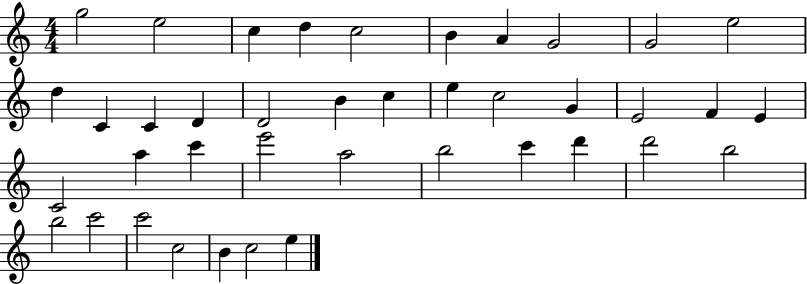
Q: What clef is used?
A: treble